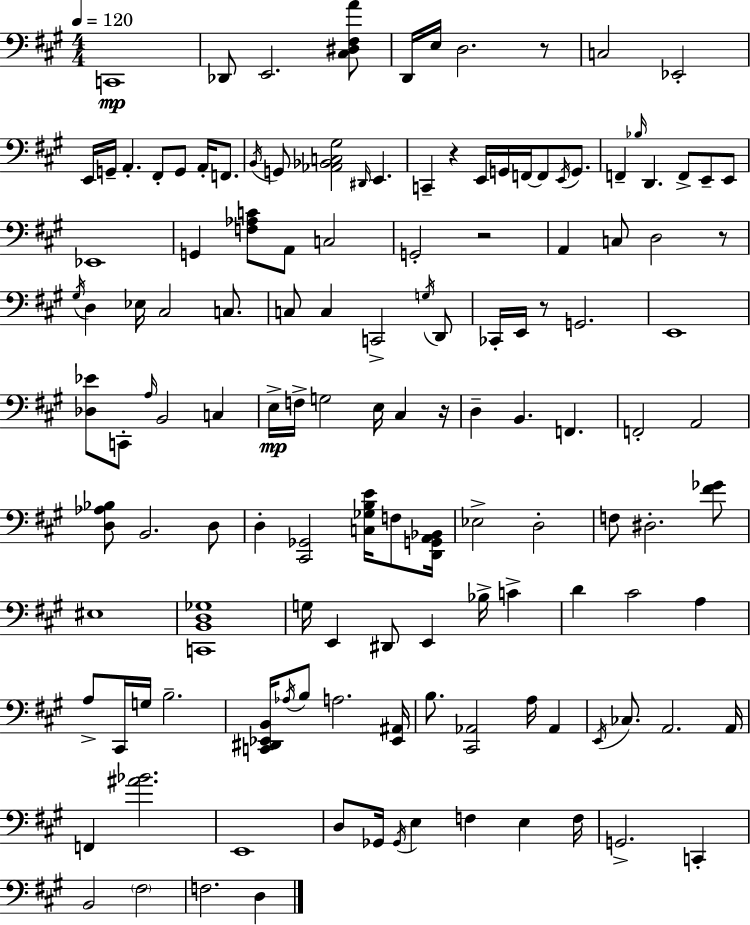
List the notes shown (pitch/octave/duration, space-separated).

C2/w Db2/e E2/h. [C#3,D#3,F#3,A4]/e D2/s E3/s D3/h. R/e C3/h Eb2/h E2/s G2/s A2/q. F#2/e G2/e A2/s F2/e. {B2/s} G2/e [Ab2,Bb2,C3,G#3]/h {D#2/s} E2/q. C2/q R/q E2/s G2/s F2/s F2/e {E2/s} G2/e. F2/q {Bb3/s} D2/q. F2/e E2/e E2/e Eb2/w G2/q [F3,Ab3,C4]/e A2/e C3/h G2/h R/h A2/q C3/e D3/h R/e {G#3/s} D3/q Eb3/s C#3/h C3/e. C3/e C3/q C2/h {G3/s} D2/e Cb2/s E2/s R/e G2/h. E2/w [Db3,Eb4]/e C2/e {A3/s} B2/h C3/q E3/s F3/s G3/h E3/s C#3/q R/s D3/q B2/q. F2/q. F2/h A2/h [D3,Ab3,Bb3]/e B2/h. D3/e D3/q [C#2,Gb2]/h [C3,Gb3,B3,E4]/s F3/e [D2,G2,A2,Bb2]/s Eb3/h D3/h F3/e D#3/h. [F#4,Gb4]/e E#3/w [C2,B2,D3,Gb3]/w G3/s E2/q D#2/e E2/q Bb3/s C4/q D4/q C#4/h A3/q A3/e C#2/s G3/s B3/h. [C2,D#2,Eb2,B2]/s {Ab3/s} B3/e A3/h. [Eb2,A#2]/s B3/e. [C#2,Ab2]/h A3/s Ab2/q {E2/s} Cb3/e. A2/h. A2/s F2/q [A#4,Bb4]/h. E2/w D3/e Gb2/s {Gb2/s} E3/q F3/q E3/q F3/s G2/h. C2/q B2/h F#3/h F3/h. D3/q